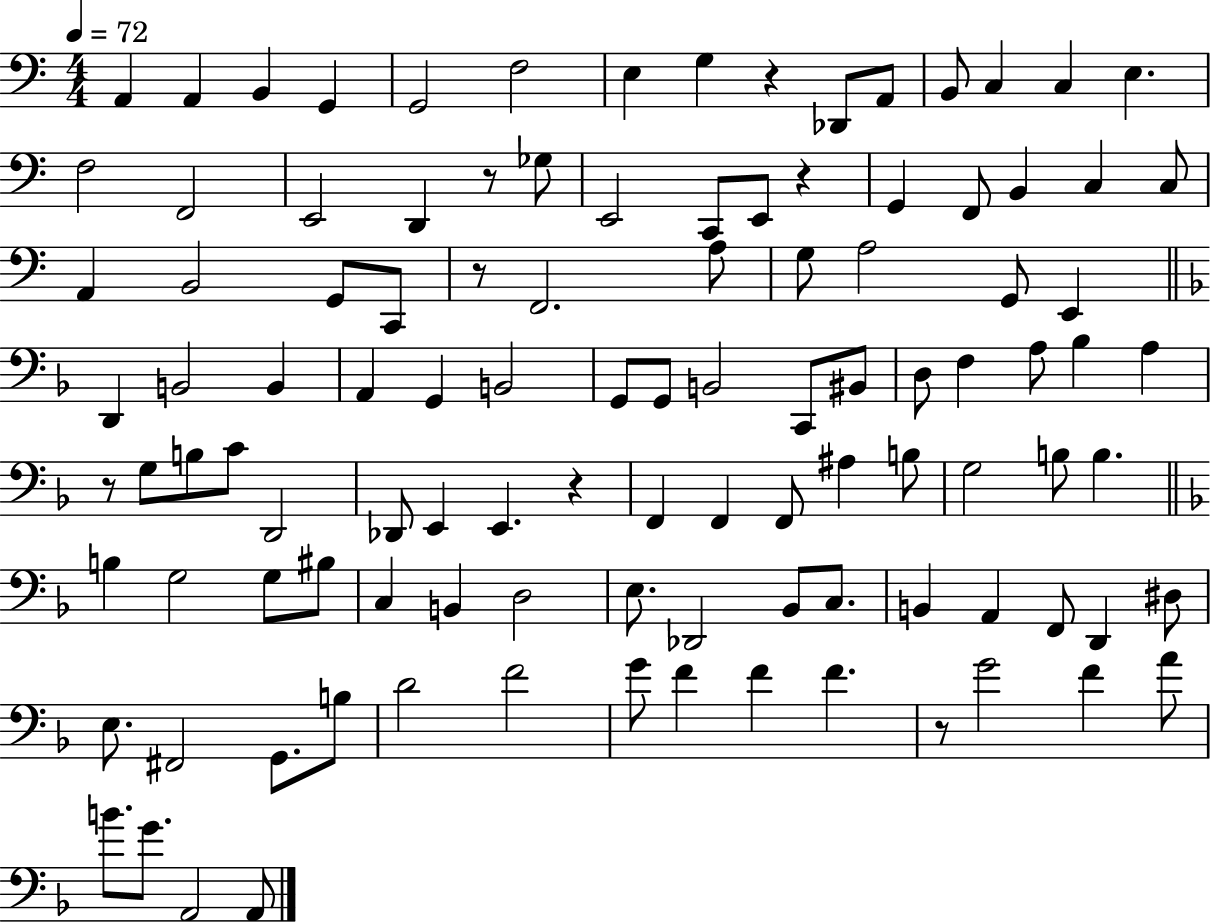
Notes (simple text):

A2/q A2/q B2/q G2/q G2/h F3/h E3/q G3/q R/q Db2/e A2/e B2/e C3/q C3/q E3/q. F3/h F2/h E2/h D2/q R/e Gb3/e E2/h C2/e E2/e R/q G2/q F2/e B2/q C3/q C3/e A2/q B2/h G2/e C2/e R/e F2/h. A3/e G3/e A3/h G2/e E2/q D2/q B2/h B2/q A2/q G2/q B2/h G2/e G2/e B2/h C2/e B#2/e D3/e F3/q A3/e Bb3/q A3/q R/e G3/e B3/e C4/e D2/h Db2/e E2/q E2/q. R/q F2/q F2/q F2/e A#3/q B3/e G3/h B3/e B3/q. B3/q G3/h G3/e B#3/e C3/q B2/q D3/h E3/e. Db2/h Bb2/e C3/e. B2/q A2/q F2/e D2/q D#3/e E3/e. F#2/h G2/e. B3/e D4/h F4/h G4/e F4/q F4/q F4/q. R/e G4/h F4/q A4/e B4/e. G4/e. A2/h A2/e